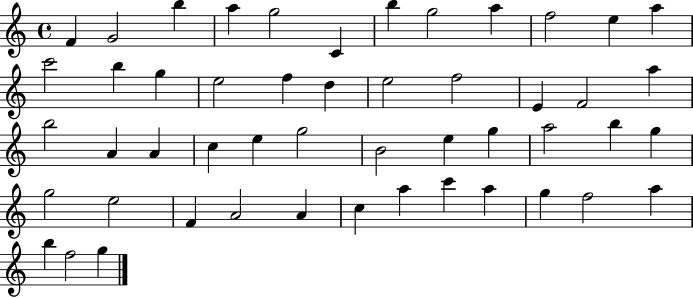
F4/q G4/h B5/q A5/q G5/h C4/q B5/q G5/h A5/q F5/h E5/q A5/q C6/h B5/q G5/q E5/h F5/q D5/q E5/h F5/h E4/q F4/h A5/q B5/h A4/q A4/q C5/q E5/q G5/h B4/h E5/q G5/q A5/h B5/q G5/q G5/h E5/h F4/q A4/h A4/q C5/q A5/q C6/q A5/q G5/q F5/h A5/q B5/q F5/h G5/q